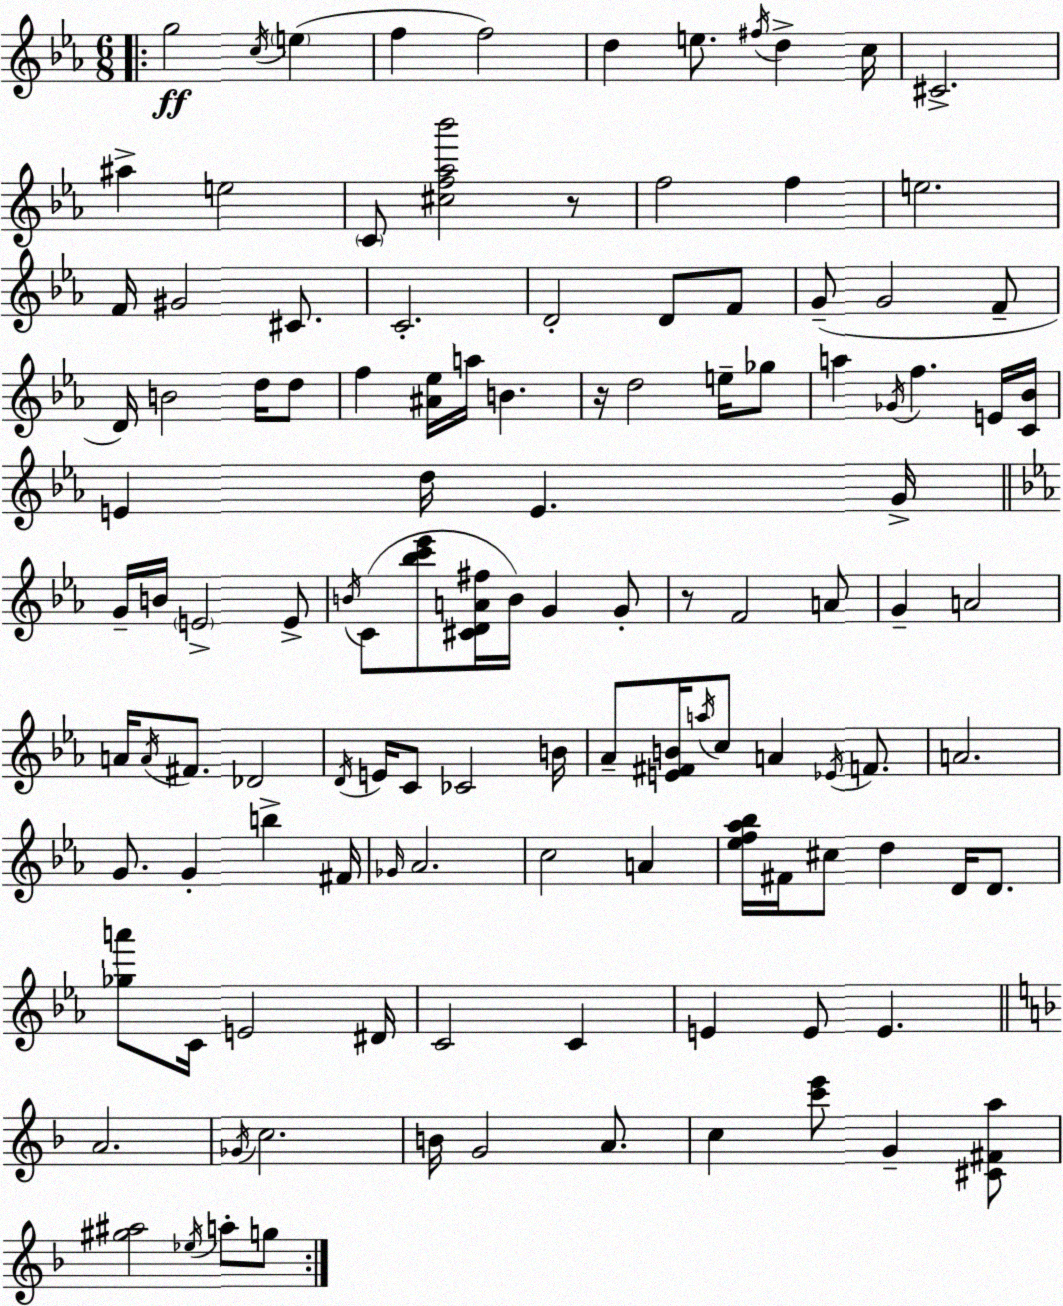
X:1
T:
M:6/8
L:1/8
K:Cm
|: !ff!g4 {/c/2} (=e2 | f2 f4) | d2 =e3/2 {/^f/2} !accent!d2 c/2 | !accent!^C6 |
!accent!^a2 =e4 | C [^cfab']4 z | f4 f2 | =e6 |
F/2 ^G4 ^C3/2 | .C6 | .D4 D F | (!tenuto!G G4 !tenuto!F |
D/2) =B4 d/2 d | f2 [^Ae]/2 =a/2 =B3 | z/2 d4 !tenuto!=e/2 _g | =a2 {/_G/2} f3 =E/2 [CB]/2 |
=E2 d/2 =E3 !accent!G/2 ||
K:Cm
!tenuto!G/2 =B/2 !accent!=E4 !accent!=E | {/=B/2} (C [_bc'e'] [^CD=A^f]/2 =B/2) G2 .G | z F4 =A | !tenuto!G2 =A4 |
=A/2 {/=A/2} ^F3/2 _D4 | {/D/2} =E/2 C _C4 =B/2 | !tenuto!A [=E^F=B]/2 {/=a/2} c =A2 {/_E/2} =F3/2 | =A6 |
G3/2 .G2 !accent!=b2 ^F/2 | {_G/2} A6 | c4 =A2 | [efab]/2 ^F/2 ^c d2 D/2 D3/2 |
[_g=a'] C/2 =E4 ^D/2 | C4 C2 | =E2 =E =E3 ||
K:F
A6 | {/_G/2} c6 | =B/2 G4 A3/2 | c2 [c'e'] !tenuto!G2 [^C^Fa] |
[^g^a]4 {/_e/2} .=a =g :|